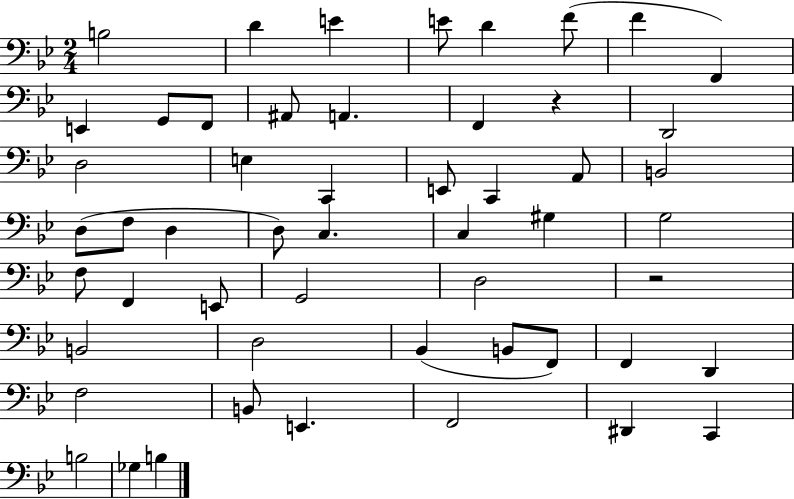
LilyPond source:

{
  \clef bass
  \numericTimeSignature
  \time 2/4
  \key bes \major
  b2 | d'4 e'4 | e'8 d'4 f'8( | f'4 f,4) | \break e,4 g,8 f,8 | ais,8 a,4. | f,4 r4 | d,2 | \break d2 | e4 c,4 | e,8 c,4 a,8 | b,2 | \break d8( f8 d4 | d8) c4. | c4 gis4 | g2 | \break f8 f,4 e,8 | g,2 | d2 | r2 | \break b,2 | d2 | bes,4( b,8 f,8) | f,4 d,4 | \break f2 | b,8 e,4. | f,2 | dis,4 c,4 | \break b2 | ges4 b4 | \bar "|."
}